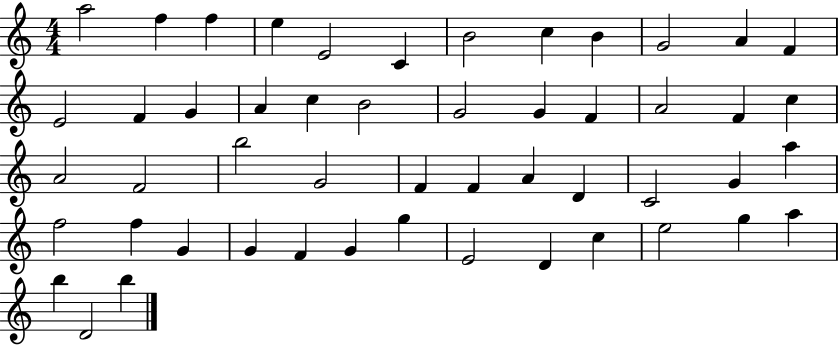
{
  \clef treble
  \numericTimeSignature
  \time 4/4
  \key c \major
  a''2 f''4 f''4 | e''4 e'2 c'4 | b'2 c''4 b'4 | g'2 a'4 f'4 | \break e'2 f'4 g'4 | a'4 c''4 b'2 | g'2 g'4 f'4 | a'2 f'4 c''4 | \break a'2 f'2 | b''2 g'2 | f'4 f'4 a'4 d'4 | c'2 g'4 a''4 | \break f''2 f''4 g'4 | g'4 f'4 g'4 g''4 | e'2 d'4 c''4 | e''2 g''4 a''4 | \break b''4 d'2 b''4 | \bar "|."
}